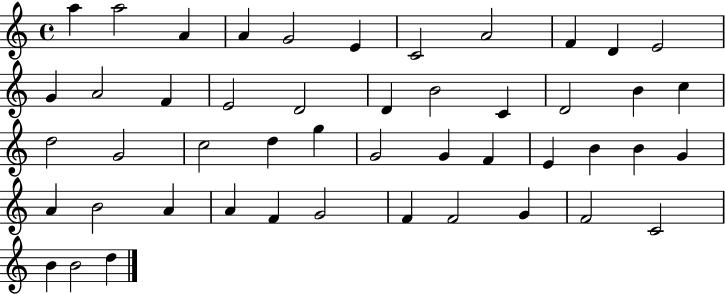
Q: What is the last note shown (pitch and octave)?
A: D5